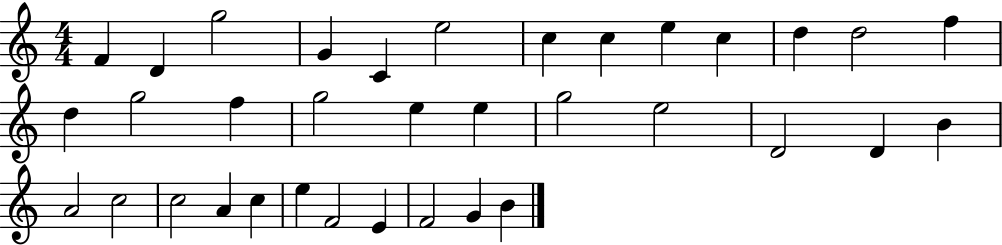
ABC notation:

X:1
T:
M:4/4
L:1/8
K:C
F2 D2 g4 | G2 C2 e4 | c2 c2 e2 c2 | d2 d4 f2 |
d2 g4 f2 | g4 e2 e2 | g4 e4 | D4 D2 B2 |
A4 c4 | c4 A2 c2 | e2 F4 E2 | F4 G2 B2 |]